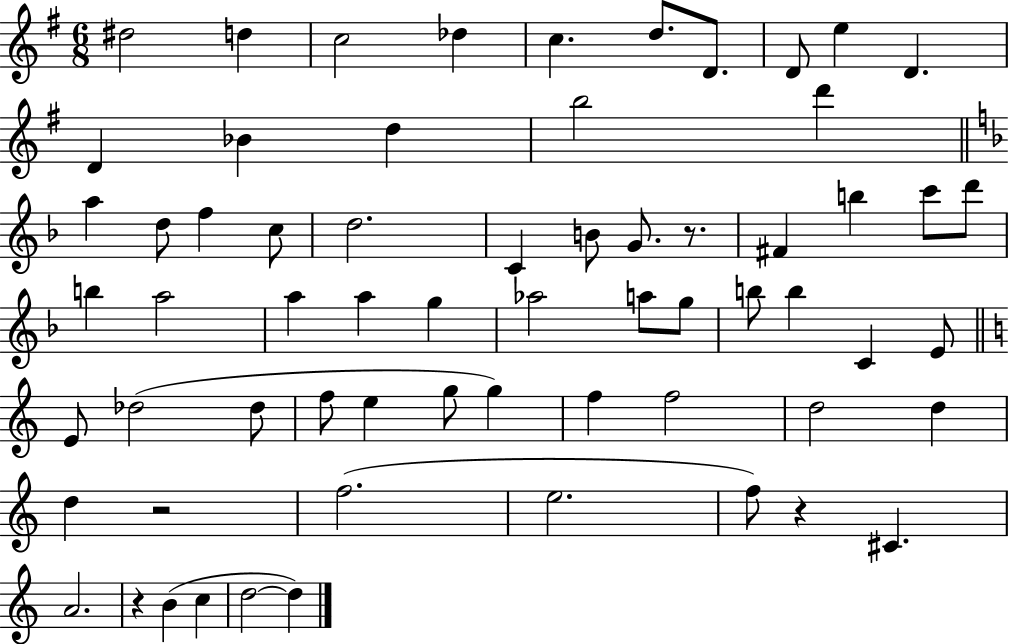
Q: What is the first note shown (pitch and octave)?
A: D#5